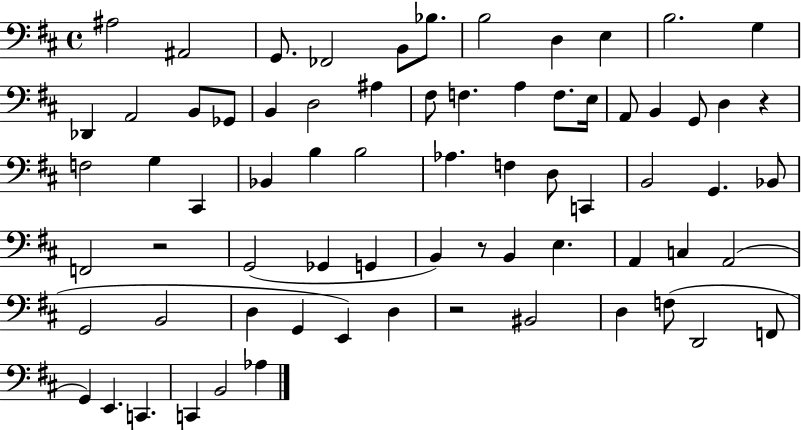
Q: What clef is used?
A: bass